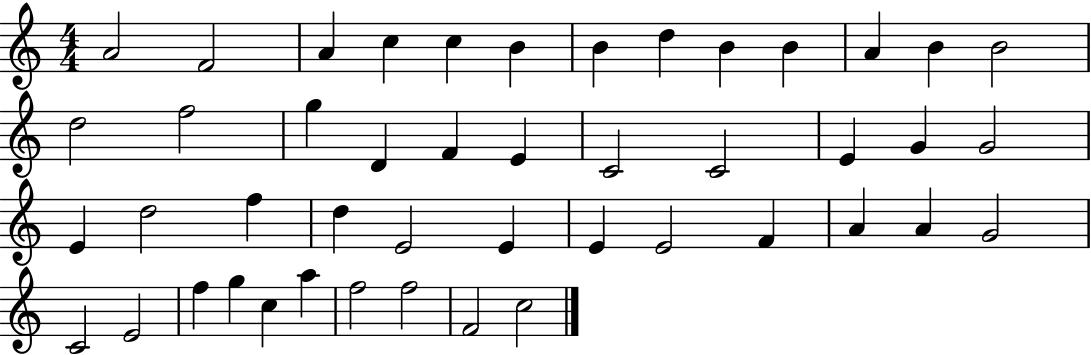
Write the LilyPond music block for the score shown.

{
  \clef treble
  \numericTimeSignature
  \time 4/4
  \key c \major
  a'2 f'2 | a'4 c''4 c''4 b'4 | b'4 d''4 b'4 b'4 | a'4 b'4 b'2 | \break d''2 f''2 | g''4 d'4 f'4 e'4 | c'2 c'2 | e'4 g'4 g'2 | \break e'4 d''2 f''4 | d''4 e'2 e'4 | e'4 e'2 f'4 | a'4 a'4 g'2 | \break c'2 e'2 | f''4 g''4 c''4 a''4 | f''2 f''2 | f'2 c''2 | \break \bar "|."
}